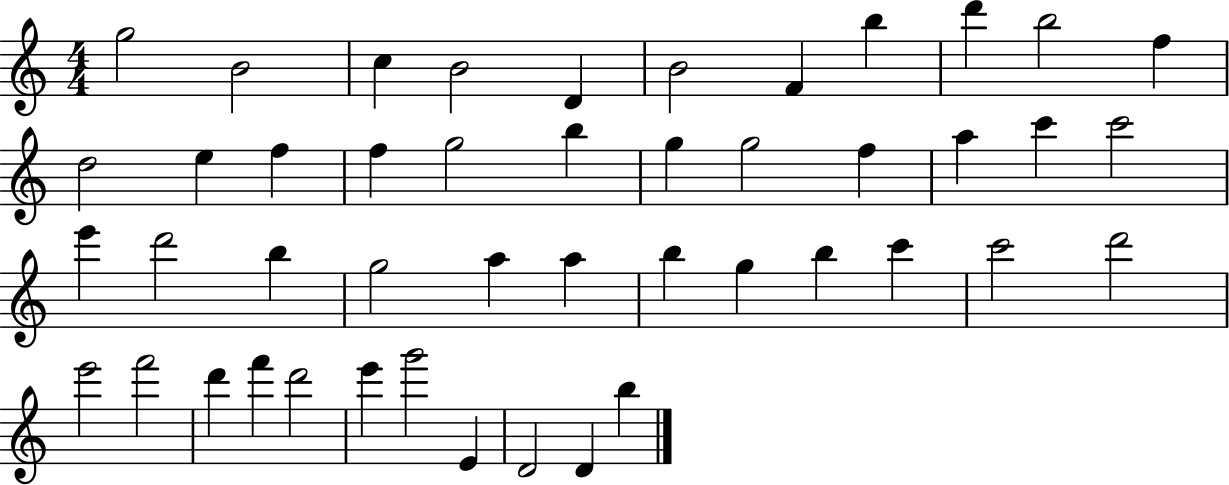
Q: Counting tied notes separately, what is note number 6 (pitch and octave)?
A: B4